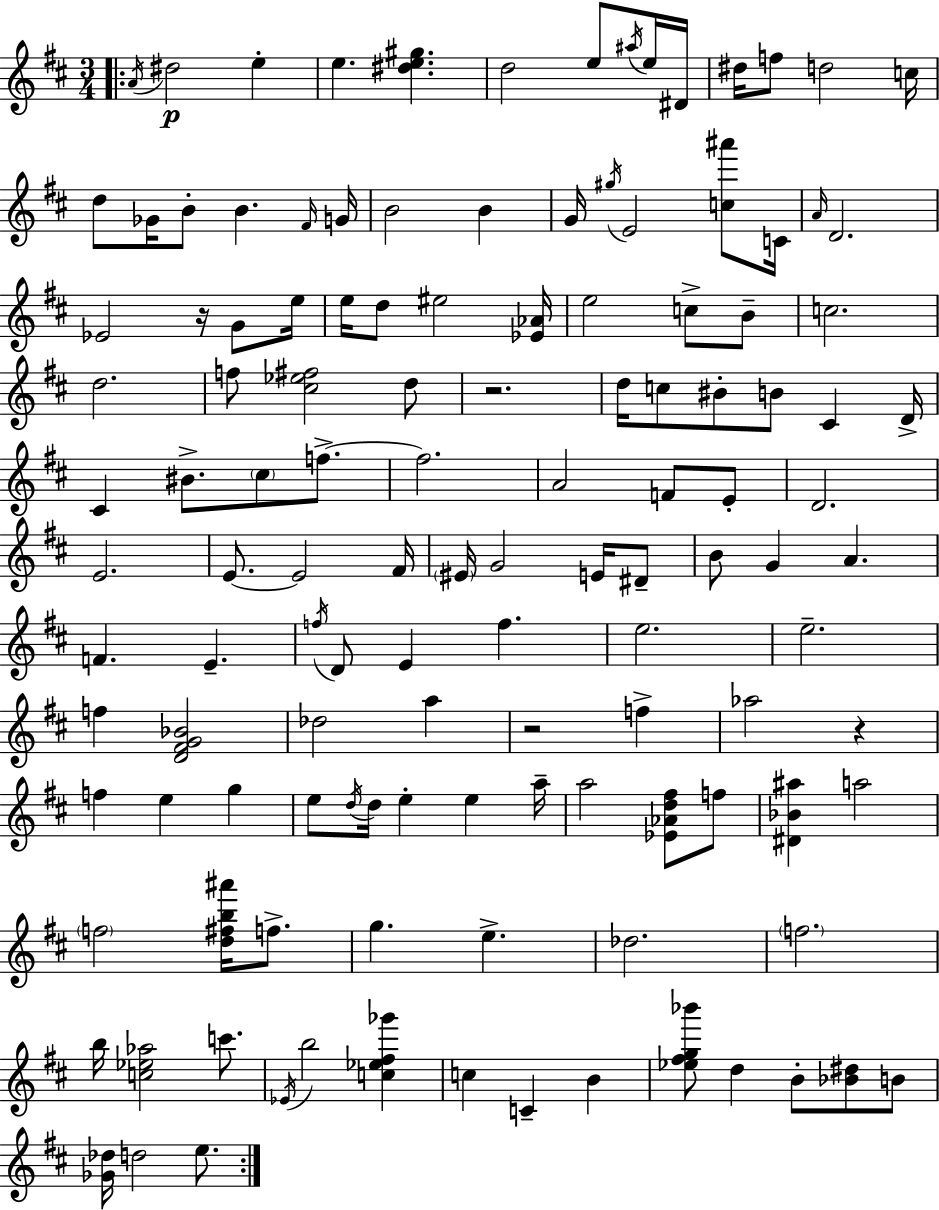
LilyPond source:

{
  \clef treble
  \numericTimeSignature
  \time 3/4
  \key d \major
  \repeat volta 2 { \bar ".|:" \acciaccatura { a'16 }\p dis''2 e''4-. | e''4. <dis'' e'' gis''>4. | d''2 e''8 \acciaccatura { ais''16 } e''16 dis'16 | dis''16 f''8 d''2 c''16 | \break d''8 ges'16 b'8-. b'4. \grace { fis'16 } g'16 | b'2 b'4 | g'16 \acciaccatura { gis''16 } e'2 <c'' ais'''>8 c'16 | \grace { a'16 } d'2. | \break ees'2 r16 g'8 e''16 | e''16 d''8 eis''2 <ees' aes'>16 | e''2 c''8-> b'8-- | c''2. | \break d''2. | f''8 <cis'' ees'' fis''>2 d''8 | r2. | d''16 c''8 bis'8-. b'8 cis'4 d'16-> | \break cis'4 bis'8.-> \parenthesize cis''8 f''8.->~ | f''2. | a'2 f'8 e'8-. | d'2. | \break e'2. | e'8.~ e'2 fis'16 | \parenthesize eis'16 g'2 e'16 dis'8-- | b'8 g'4 a'4. | \break f'4. e'4.-- | \acciaccatura { f''16 } d'8 e'4 f''4. | e''2. | e''2.-- | \break f''4 <d' fis' g' bes'>2 | des''2 a''4 | r2 f''4-> | aes''2 r4 | \break f''4 e''4 g''4 | e''8 \acciaccatura { d''16 } d''16 e''4-. e''4 a''16-- | a''2 <ees' aes' d'' fis''>8 f''8 | <dis' bes' ais''>4 a''2 | \break \parenthesize f''2 <d'' fis'' b'' ais'''>16 f''8.-> | g''4. e''4.-> | des''2. | \parenthesize f''2. | \break b''16 <c'' ees'' aes''>2 c'''8. | \acciaccatura { ees'16 } b''2 <c'' ees'' fis'' ges'''>4 | c''4 c'4-- b'4 | <ees'' fis'' g'' bes'''>8 d''4 b'8-. <bes' dis''>8 b'8 | \break <ges' des''>16 d''2 e''8. | }
}